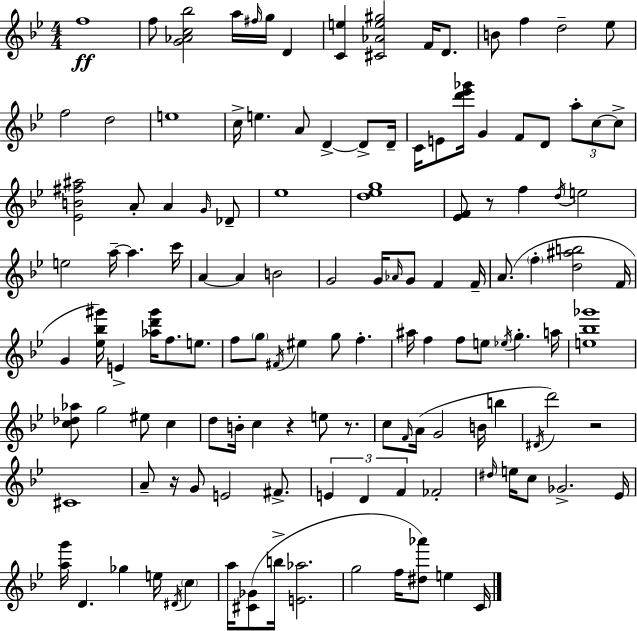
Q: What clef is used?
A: treble